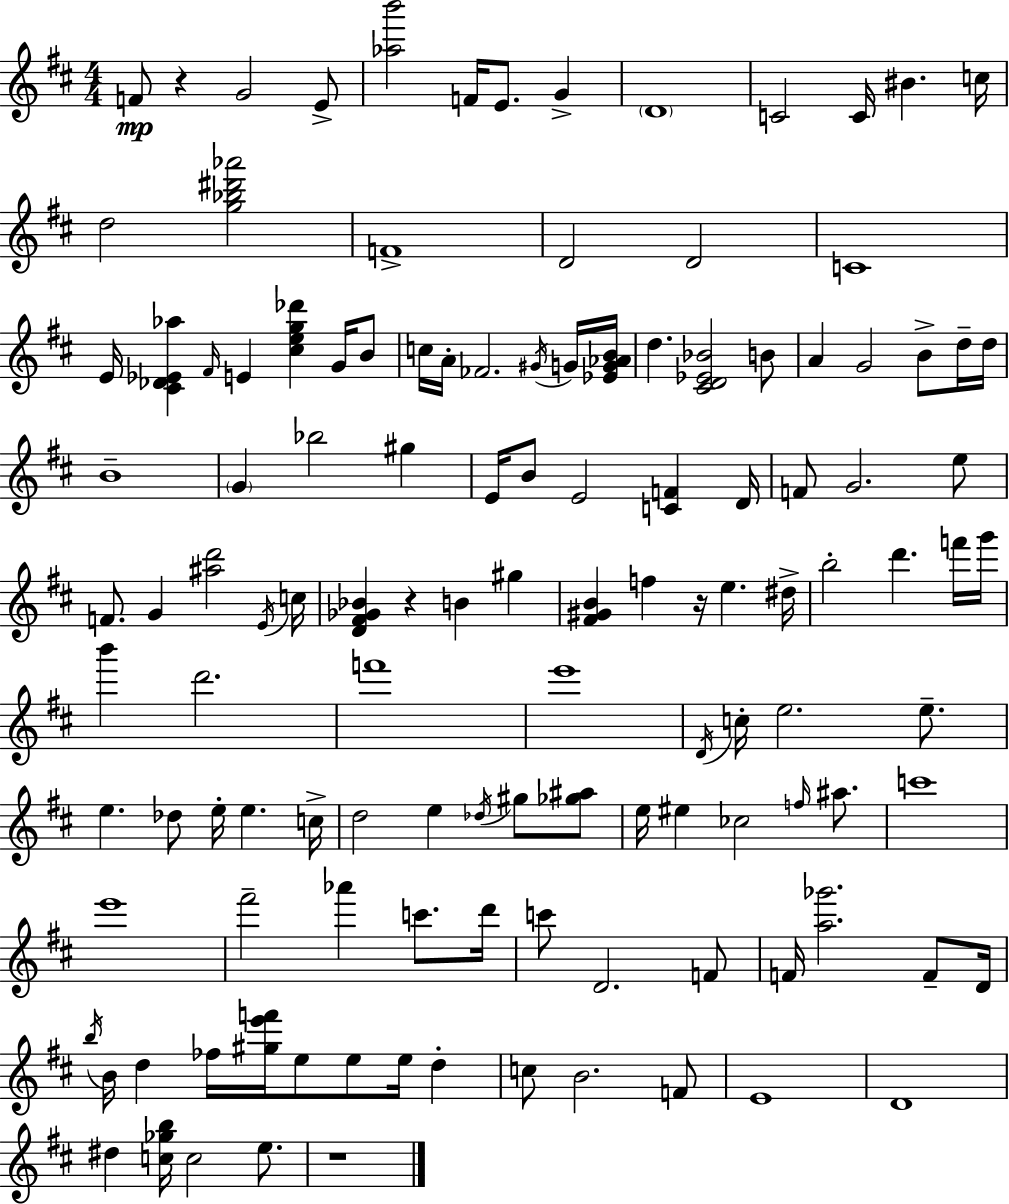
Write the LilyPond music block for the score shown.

{
  \clef treble
  \numericTimeSignature
  \time 4/4
  \key d \major
  f'8\mp r4 g'2 e'8-> | <aes'' b'''>2 f'16 e'8. g'4-> | \parenthesize d'1 | c'2 c'16 bis'4. c''16 | \break d''2 <g'' bes'' dis''' aes'''>2 | f'1-> | d'2 d'2 | c'1 | \break e'16 <cis' des' ees' aes''>4 \grace { fis'16 } e'4 <cis'' e'' g'' des'''>4 g'16 b'8 | c''16 a'16-. fes'2. \acciaccatura { gis'16 } g'16 <ees' g' aes' b'>16 | d''4. <cis' d' ees' bes'>2 b'8 | a'4 g'2 b'8-> d''16-- d''16 | \break b'1-- | \parenthesize g'4 bes''2 gis''4 | e'16 b'8 e'2 <c' f'>4 d'16 | f'8 g'2. e''8 | \break f'8. g'4 <ais'' d'''>2 \acciaccatura { e'16 } c''16 | <d' fis' ges' bes'>4 r4 b'4 gis''4 | <fis' gis' b'>4 f''4 r16 e''4. dis''16-> | b''2-. d'''4. f'''16 g'''16 | \break b'''4 d'''2. | f'''1 | e'''1 | \acciaccatura { d'16 } c''16-. e''2. e''8.-- | \break e''4. des''8 e''16-. e''4. c''16-> | d''2 e''4 \acciaccatura { des''16 } gis''8 <ges'' ais''>8 | e''16 eis''4 ces''2 \grace { f''16 } ais''8. | c'''1 | \break e'''1 | fis'''2-- aes'''4 c'''8. d'''16 | c'''8 d'2. f'8 | f'16 <a'' ges'''>2. f'8-- d'16 | \break \acciaccatura { b''16 } b'16 d''4 fes''16 <gis'' e''' f'''>16 e''8 e''8 e''16 d''4-. | c''8 b'2. f'8 | e'1 | d'1 | \break dis''4 <c'' ges'' b''>16 c''2 e''8. | r1 | \bar "|."
}